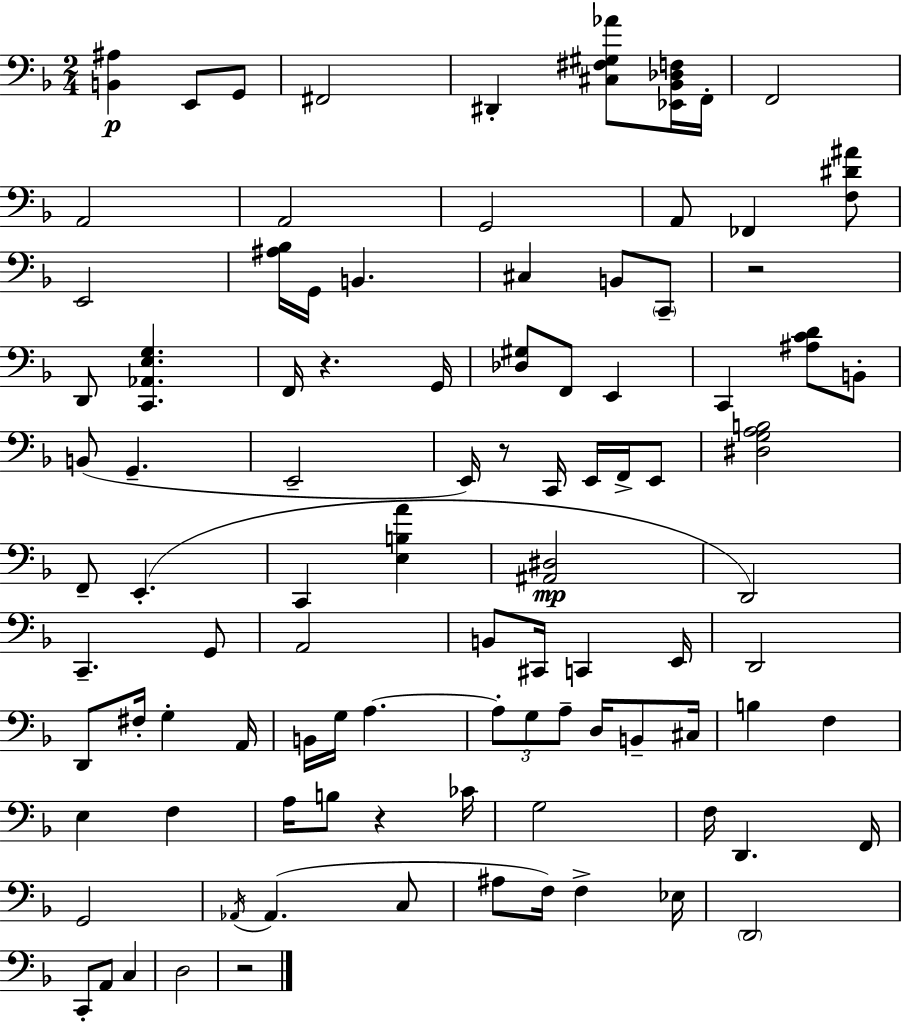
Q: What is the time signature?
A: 2/4